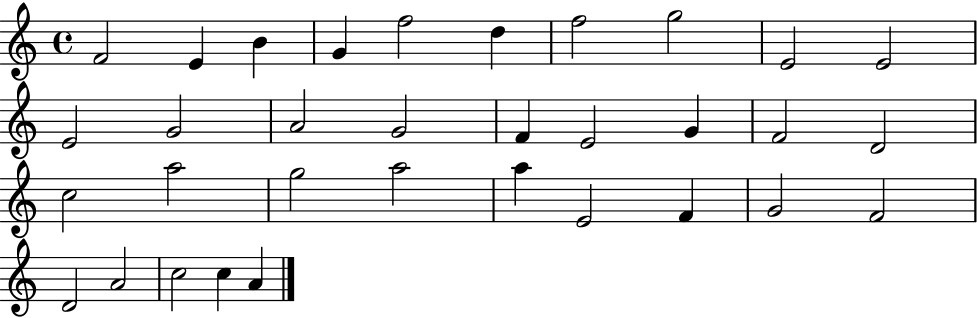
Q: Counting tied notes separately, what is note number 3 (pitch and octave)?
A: B4